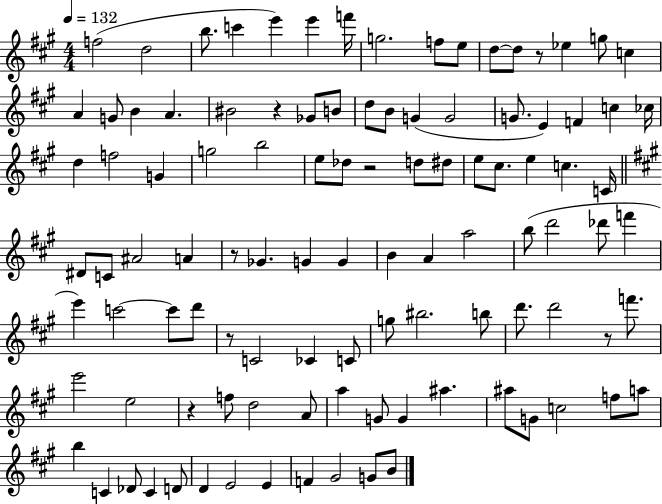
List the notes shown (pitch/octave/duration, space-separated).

F5/h D5/h B5/e. C6/q E6/q E6/q F6/s G5/h. F5/e E5/e D5/e D5/e R/e Eb5/q G5/e C5/q A4/q G4/e B4/q A4/q. B#4/h R/q Gb4/e B4/e D5/e B4/e G4/q G4/h G4/e. E4/q F4/q C5/q Cb5/s D5/q F5/h G4/q G5/h B5/h E5/e Db5/e R/h D5/e D#5/e E5/e C#5/e. E5/q C5/q. C4/s D#4/e C4/e A#4/h A4/q R/e Gb4/q. G4/q G4/q B4/q A4/q A5/h B5/e D6/h Db6/e F6/q E6/q C6/h C6/e D6/e R/e C4/h Cb4/q C4/e G5/e B#5/h. B5/e D6/e. D6/h R/e F6/e. E6/h E5/h R/q F5/e D5/h A4/e A5/q G4/e G4/q A#5/q. A#5/e G4/e C5/h F5/e A5/e B5/q C4/q Db4/e C4/q D4/e D4/q E4/h E4/q F4/q G#4/h G4/e B4/e